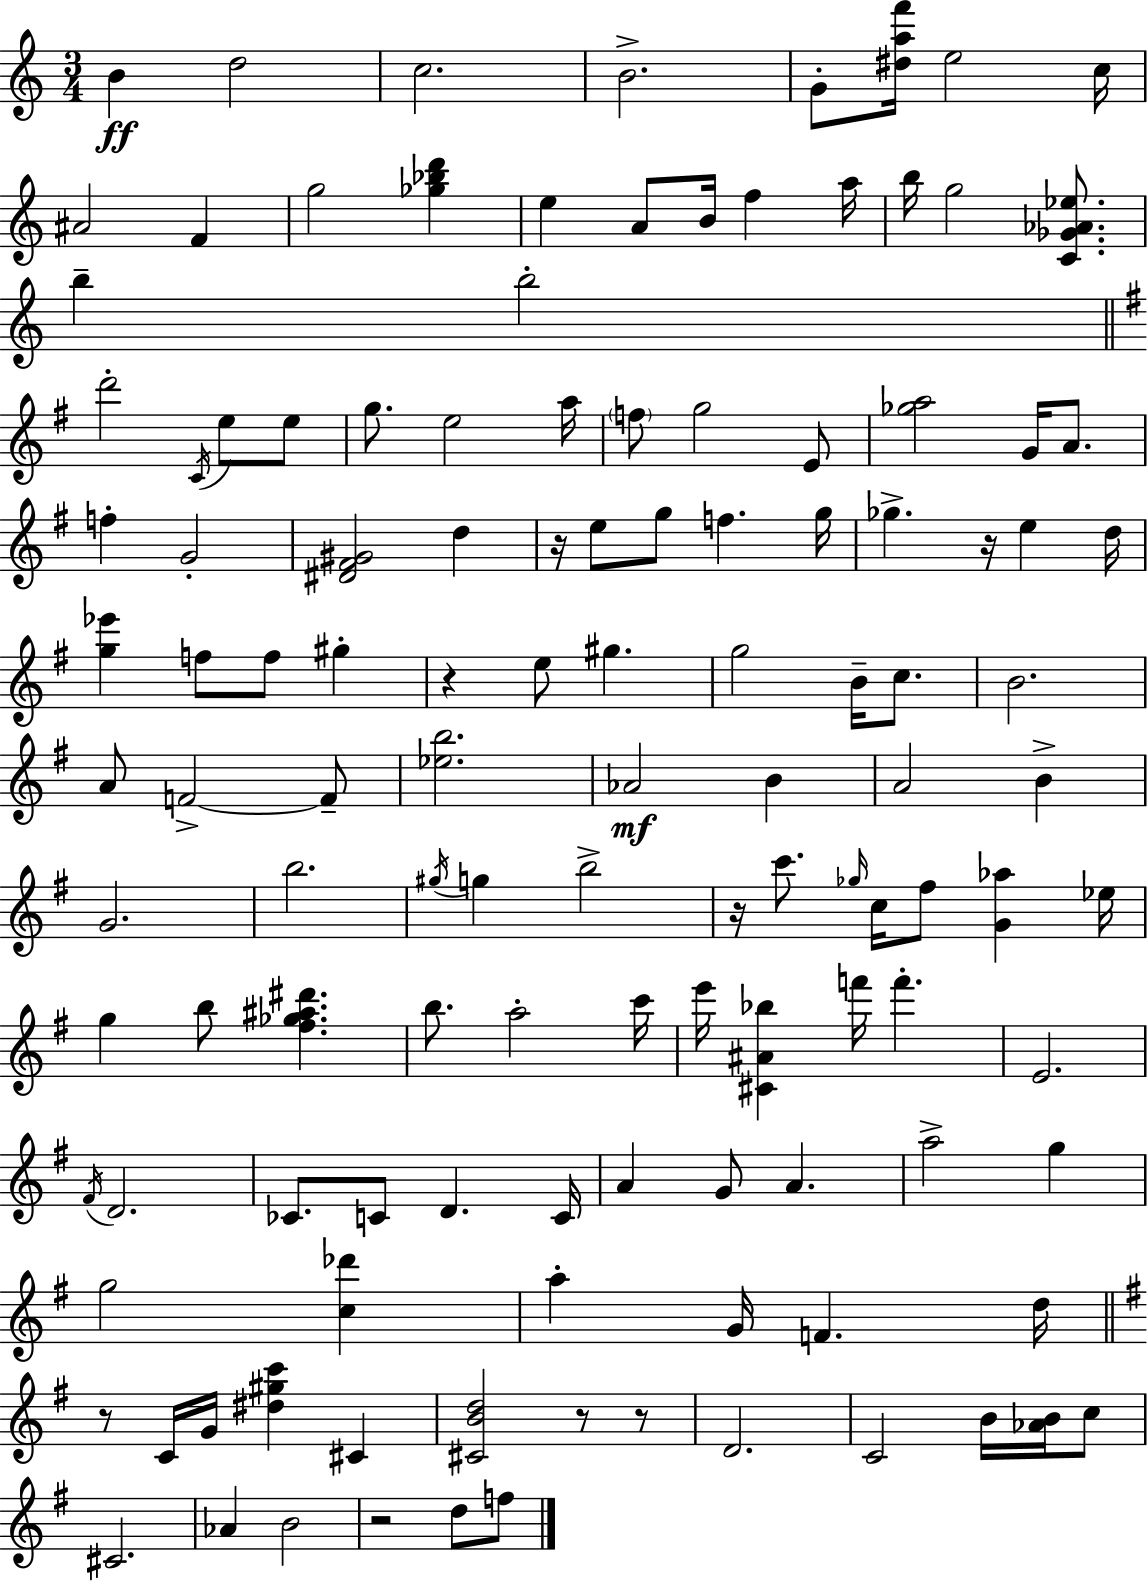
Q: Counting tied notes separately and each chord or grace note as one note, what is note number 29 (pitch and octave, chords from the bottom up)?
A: A5